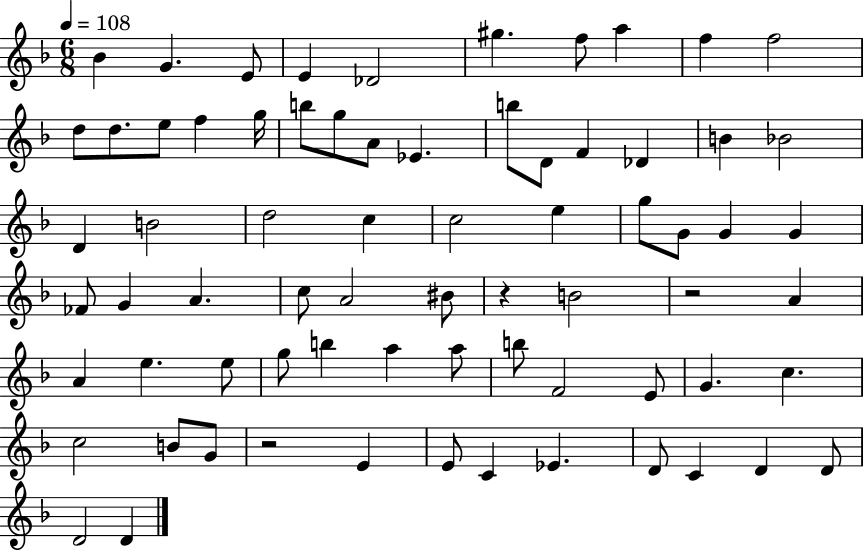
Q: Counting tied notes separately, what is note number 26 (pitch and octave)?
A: D4